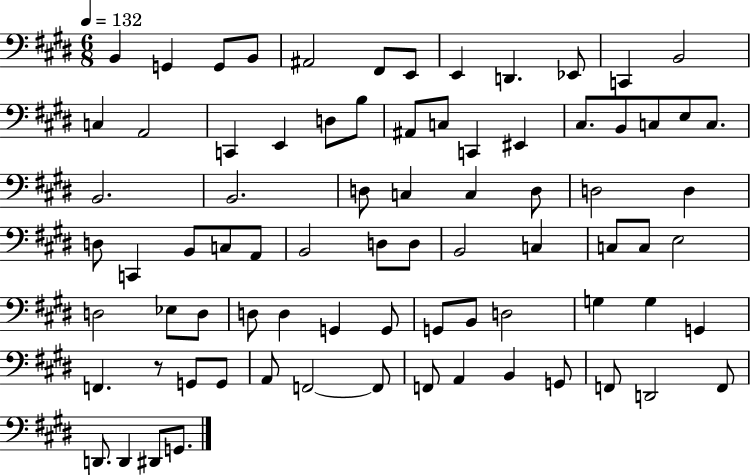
{
  \clef bass
  \numericTimeSignature
  \time 6/8
  \key e \major
  \tempo 4 = 132
  b,4 g,4 g,8 b,8 | ais,2 fis,8 e,8 | e,4 d,4. ees,8 | c,4 b,2 | \break c4 a,2 | c,4 e,4 d8 b8 | ais,8 c8 c,4 eis,4 | cis8. b,8 c8 e8 c8. | \break b,2. | b,2. | d8 c4 c4 d8 | d2 d4 | \break d8 c,4 b,8 c8 a,8 | b,2 d8 d8 | b,2 c4 | c8 c8 e2 | \break d2 ees8 d8 | d8 d4 g,4 g,8 | g,8 b,8 d2 | g4 g4 g,4 | \break f,4. r8 g,8 g,8 | a,8 f,2~ f,8 | f,8 a,4 b,4 g,8 | f,8 d,2 f,8 | \break d,8. d,4 dis,8 g,8. | \bar "|."
}